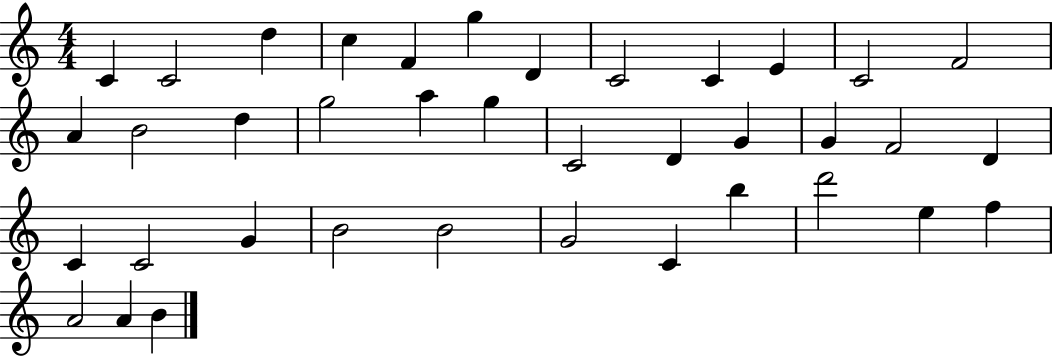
{
  \clef treble
  \numericTimeSignature
  \time 4/4
  \key c \major
  c'4 c'2 d''4 | c''4 f'4 g''4 d'4 | c'2 c'4 e'4 | c'2 f'2 | \break a'4 b'2 d''4 | g''2 a''4 g''4 | c'2 d'4 g'4 | g'4 f'2 d'4 | \break c'4 c'2 g'4 | b'2 b'2 | g'2 c'4 b''4 | d'''2 e''4 f''4 | \break a'2 a'4 b'4 | \bar "|."
}